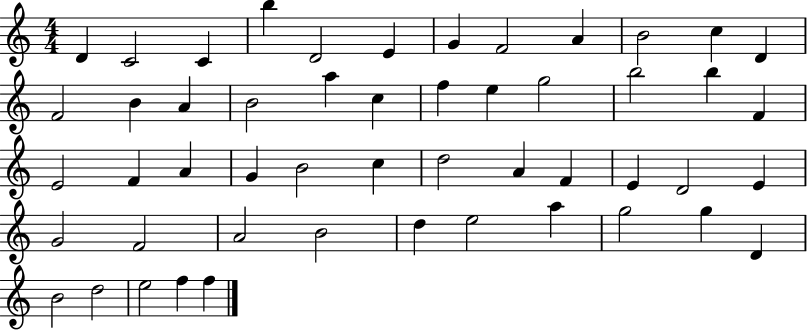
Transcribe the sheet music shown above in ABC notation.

X:1
T:
M:4/4
L:1/8
K:C
D2 C4 C2 | b2 D4 E2 | G2 F4 A2 | B4 c2 D2 |
F4 B2 A2 | B4 a2 c2 | f2 e2 g4 | b4 b2 F2 |
E4 F2 A2 | G2 B4 c2 | d4 A2 F2 | E2 D4 E2 |
G4 F4 | A4 B4 | d2 e4 a2 | g4 g2 D2 |
B4 d4 | e4 f2 f2 |]